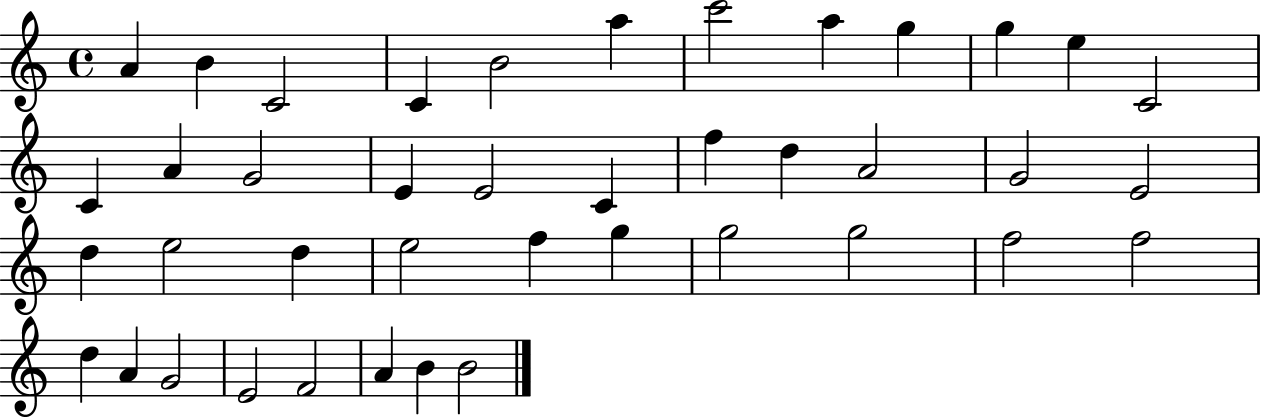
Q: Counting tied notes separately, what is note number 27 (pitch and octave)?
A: E5